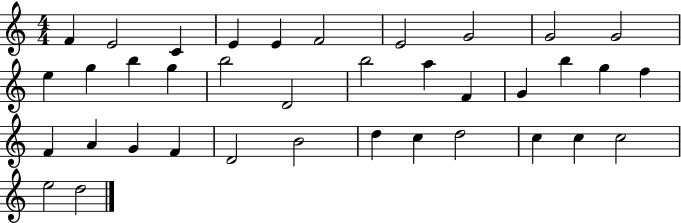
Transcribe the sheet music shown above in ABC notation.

X:1
T:
M:4/4
L:1/8
K:C
F2 E4 C2 | E2 E2 F4 | E4 G4 | G4 G4 |
e2 g2 b2 g2 | b4 D4 | b4 a2 F2 | G2 b2 g2 f2 |
F2 A2 G2 F2 | D4 B4 | d2 c2 d4 | c2 c2 c4 |
e4 d4 |]